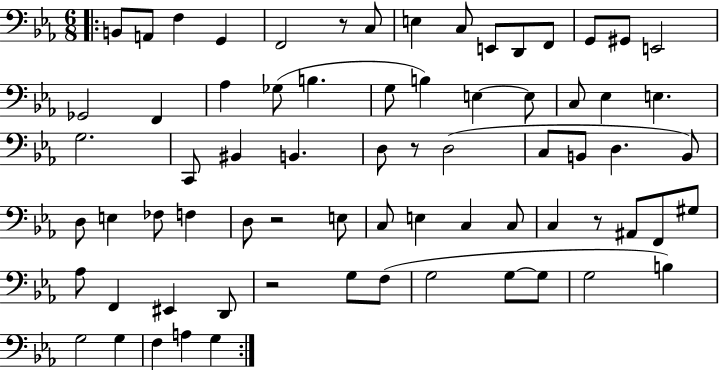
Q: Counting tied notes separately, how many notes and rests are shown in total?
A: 71